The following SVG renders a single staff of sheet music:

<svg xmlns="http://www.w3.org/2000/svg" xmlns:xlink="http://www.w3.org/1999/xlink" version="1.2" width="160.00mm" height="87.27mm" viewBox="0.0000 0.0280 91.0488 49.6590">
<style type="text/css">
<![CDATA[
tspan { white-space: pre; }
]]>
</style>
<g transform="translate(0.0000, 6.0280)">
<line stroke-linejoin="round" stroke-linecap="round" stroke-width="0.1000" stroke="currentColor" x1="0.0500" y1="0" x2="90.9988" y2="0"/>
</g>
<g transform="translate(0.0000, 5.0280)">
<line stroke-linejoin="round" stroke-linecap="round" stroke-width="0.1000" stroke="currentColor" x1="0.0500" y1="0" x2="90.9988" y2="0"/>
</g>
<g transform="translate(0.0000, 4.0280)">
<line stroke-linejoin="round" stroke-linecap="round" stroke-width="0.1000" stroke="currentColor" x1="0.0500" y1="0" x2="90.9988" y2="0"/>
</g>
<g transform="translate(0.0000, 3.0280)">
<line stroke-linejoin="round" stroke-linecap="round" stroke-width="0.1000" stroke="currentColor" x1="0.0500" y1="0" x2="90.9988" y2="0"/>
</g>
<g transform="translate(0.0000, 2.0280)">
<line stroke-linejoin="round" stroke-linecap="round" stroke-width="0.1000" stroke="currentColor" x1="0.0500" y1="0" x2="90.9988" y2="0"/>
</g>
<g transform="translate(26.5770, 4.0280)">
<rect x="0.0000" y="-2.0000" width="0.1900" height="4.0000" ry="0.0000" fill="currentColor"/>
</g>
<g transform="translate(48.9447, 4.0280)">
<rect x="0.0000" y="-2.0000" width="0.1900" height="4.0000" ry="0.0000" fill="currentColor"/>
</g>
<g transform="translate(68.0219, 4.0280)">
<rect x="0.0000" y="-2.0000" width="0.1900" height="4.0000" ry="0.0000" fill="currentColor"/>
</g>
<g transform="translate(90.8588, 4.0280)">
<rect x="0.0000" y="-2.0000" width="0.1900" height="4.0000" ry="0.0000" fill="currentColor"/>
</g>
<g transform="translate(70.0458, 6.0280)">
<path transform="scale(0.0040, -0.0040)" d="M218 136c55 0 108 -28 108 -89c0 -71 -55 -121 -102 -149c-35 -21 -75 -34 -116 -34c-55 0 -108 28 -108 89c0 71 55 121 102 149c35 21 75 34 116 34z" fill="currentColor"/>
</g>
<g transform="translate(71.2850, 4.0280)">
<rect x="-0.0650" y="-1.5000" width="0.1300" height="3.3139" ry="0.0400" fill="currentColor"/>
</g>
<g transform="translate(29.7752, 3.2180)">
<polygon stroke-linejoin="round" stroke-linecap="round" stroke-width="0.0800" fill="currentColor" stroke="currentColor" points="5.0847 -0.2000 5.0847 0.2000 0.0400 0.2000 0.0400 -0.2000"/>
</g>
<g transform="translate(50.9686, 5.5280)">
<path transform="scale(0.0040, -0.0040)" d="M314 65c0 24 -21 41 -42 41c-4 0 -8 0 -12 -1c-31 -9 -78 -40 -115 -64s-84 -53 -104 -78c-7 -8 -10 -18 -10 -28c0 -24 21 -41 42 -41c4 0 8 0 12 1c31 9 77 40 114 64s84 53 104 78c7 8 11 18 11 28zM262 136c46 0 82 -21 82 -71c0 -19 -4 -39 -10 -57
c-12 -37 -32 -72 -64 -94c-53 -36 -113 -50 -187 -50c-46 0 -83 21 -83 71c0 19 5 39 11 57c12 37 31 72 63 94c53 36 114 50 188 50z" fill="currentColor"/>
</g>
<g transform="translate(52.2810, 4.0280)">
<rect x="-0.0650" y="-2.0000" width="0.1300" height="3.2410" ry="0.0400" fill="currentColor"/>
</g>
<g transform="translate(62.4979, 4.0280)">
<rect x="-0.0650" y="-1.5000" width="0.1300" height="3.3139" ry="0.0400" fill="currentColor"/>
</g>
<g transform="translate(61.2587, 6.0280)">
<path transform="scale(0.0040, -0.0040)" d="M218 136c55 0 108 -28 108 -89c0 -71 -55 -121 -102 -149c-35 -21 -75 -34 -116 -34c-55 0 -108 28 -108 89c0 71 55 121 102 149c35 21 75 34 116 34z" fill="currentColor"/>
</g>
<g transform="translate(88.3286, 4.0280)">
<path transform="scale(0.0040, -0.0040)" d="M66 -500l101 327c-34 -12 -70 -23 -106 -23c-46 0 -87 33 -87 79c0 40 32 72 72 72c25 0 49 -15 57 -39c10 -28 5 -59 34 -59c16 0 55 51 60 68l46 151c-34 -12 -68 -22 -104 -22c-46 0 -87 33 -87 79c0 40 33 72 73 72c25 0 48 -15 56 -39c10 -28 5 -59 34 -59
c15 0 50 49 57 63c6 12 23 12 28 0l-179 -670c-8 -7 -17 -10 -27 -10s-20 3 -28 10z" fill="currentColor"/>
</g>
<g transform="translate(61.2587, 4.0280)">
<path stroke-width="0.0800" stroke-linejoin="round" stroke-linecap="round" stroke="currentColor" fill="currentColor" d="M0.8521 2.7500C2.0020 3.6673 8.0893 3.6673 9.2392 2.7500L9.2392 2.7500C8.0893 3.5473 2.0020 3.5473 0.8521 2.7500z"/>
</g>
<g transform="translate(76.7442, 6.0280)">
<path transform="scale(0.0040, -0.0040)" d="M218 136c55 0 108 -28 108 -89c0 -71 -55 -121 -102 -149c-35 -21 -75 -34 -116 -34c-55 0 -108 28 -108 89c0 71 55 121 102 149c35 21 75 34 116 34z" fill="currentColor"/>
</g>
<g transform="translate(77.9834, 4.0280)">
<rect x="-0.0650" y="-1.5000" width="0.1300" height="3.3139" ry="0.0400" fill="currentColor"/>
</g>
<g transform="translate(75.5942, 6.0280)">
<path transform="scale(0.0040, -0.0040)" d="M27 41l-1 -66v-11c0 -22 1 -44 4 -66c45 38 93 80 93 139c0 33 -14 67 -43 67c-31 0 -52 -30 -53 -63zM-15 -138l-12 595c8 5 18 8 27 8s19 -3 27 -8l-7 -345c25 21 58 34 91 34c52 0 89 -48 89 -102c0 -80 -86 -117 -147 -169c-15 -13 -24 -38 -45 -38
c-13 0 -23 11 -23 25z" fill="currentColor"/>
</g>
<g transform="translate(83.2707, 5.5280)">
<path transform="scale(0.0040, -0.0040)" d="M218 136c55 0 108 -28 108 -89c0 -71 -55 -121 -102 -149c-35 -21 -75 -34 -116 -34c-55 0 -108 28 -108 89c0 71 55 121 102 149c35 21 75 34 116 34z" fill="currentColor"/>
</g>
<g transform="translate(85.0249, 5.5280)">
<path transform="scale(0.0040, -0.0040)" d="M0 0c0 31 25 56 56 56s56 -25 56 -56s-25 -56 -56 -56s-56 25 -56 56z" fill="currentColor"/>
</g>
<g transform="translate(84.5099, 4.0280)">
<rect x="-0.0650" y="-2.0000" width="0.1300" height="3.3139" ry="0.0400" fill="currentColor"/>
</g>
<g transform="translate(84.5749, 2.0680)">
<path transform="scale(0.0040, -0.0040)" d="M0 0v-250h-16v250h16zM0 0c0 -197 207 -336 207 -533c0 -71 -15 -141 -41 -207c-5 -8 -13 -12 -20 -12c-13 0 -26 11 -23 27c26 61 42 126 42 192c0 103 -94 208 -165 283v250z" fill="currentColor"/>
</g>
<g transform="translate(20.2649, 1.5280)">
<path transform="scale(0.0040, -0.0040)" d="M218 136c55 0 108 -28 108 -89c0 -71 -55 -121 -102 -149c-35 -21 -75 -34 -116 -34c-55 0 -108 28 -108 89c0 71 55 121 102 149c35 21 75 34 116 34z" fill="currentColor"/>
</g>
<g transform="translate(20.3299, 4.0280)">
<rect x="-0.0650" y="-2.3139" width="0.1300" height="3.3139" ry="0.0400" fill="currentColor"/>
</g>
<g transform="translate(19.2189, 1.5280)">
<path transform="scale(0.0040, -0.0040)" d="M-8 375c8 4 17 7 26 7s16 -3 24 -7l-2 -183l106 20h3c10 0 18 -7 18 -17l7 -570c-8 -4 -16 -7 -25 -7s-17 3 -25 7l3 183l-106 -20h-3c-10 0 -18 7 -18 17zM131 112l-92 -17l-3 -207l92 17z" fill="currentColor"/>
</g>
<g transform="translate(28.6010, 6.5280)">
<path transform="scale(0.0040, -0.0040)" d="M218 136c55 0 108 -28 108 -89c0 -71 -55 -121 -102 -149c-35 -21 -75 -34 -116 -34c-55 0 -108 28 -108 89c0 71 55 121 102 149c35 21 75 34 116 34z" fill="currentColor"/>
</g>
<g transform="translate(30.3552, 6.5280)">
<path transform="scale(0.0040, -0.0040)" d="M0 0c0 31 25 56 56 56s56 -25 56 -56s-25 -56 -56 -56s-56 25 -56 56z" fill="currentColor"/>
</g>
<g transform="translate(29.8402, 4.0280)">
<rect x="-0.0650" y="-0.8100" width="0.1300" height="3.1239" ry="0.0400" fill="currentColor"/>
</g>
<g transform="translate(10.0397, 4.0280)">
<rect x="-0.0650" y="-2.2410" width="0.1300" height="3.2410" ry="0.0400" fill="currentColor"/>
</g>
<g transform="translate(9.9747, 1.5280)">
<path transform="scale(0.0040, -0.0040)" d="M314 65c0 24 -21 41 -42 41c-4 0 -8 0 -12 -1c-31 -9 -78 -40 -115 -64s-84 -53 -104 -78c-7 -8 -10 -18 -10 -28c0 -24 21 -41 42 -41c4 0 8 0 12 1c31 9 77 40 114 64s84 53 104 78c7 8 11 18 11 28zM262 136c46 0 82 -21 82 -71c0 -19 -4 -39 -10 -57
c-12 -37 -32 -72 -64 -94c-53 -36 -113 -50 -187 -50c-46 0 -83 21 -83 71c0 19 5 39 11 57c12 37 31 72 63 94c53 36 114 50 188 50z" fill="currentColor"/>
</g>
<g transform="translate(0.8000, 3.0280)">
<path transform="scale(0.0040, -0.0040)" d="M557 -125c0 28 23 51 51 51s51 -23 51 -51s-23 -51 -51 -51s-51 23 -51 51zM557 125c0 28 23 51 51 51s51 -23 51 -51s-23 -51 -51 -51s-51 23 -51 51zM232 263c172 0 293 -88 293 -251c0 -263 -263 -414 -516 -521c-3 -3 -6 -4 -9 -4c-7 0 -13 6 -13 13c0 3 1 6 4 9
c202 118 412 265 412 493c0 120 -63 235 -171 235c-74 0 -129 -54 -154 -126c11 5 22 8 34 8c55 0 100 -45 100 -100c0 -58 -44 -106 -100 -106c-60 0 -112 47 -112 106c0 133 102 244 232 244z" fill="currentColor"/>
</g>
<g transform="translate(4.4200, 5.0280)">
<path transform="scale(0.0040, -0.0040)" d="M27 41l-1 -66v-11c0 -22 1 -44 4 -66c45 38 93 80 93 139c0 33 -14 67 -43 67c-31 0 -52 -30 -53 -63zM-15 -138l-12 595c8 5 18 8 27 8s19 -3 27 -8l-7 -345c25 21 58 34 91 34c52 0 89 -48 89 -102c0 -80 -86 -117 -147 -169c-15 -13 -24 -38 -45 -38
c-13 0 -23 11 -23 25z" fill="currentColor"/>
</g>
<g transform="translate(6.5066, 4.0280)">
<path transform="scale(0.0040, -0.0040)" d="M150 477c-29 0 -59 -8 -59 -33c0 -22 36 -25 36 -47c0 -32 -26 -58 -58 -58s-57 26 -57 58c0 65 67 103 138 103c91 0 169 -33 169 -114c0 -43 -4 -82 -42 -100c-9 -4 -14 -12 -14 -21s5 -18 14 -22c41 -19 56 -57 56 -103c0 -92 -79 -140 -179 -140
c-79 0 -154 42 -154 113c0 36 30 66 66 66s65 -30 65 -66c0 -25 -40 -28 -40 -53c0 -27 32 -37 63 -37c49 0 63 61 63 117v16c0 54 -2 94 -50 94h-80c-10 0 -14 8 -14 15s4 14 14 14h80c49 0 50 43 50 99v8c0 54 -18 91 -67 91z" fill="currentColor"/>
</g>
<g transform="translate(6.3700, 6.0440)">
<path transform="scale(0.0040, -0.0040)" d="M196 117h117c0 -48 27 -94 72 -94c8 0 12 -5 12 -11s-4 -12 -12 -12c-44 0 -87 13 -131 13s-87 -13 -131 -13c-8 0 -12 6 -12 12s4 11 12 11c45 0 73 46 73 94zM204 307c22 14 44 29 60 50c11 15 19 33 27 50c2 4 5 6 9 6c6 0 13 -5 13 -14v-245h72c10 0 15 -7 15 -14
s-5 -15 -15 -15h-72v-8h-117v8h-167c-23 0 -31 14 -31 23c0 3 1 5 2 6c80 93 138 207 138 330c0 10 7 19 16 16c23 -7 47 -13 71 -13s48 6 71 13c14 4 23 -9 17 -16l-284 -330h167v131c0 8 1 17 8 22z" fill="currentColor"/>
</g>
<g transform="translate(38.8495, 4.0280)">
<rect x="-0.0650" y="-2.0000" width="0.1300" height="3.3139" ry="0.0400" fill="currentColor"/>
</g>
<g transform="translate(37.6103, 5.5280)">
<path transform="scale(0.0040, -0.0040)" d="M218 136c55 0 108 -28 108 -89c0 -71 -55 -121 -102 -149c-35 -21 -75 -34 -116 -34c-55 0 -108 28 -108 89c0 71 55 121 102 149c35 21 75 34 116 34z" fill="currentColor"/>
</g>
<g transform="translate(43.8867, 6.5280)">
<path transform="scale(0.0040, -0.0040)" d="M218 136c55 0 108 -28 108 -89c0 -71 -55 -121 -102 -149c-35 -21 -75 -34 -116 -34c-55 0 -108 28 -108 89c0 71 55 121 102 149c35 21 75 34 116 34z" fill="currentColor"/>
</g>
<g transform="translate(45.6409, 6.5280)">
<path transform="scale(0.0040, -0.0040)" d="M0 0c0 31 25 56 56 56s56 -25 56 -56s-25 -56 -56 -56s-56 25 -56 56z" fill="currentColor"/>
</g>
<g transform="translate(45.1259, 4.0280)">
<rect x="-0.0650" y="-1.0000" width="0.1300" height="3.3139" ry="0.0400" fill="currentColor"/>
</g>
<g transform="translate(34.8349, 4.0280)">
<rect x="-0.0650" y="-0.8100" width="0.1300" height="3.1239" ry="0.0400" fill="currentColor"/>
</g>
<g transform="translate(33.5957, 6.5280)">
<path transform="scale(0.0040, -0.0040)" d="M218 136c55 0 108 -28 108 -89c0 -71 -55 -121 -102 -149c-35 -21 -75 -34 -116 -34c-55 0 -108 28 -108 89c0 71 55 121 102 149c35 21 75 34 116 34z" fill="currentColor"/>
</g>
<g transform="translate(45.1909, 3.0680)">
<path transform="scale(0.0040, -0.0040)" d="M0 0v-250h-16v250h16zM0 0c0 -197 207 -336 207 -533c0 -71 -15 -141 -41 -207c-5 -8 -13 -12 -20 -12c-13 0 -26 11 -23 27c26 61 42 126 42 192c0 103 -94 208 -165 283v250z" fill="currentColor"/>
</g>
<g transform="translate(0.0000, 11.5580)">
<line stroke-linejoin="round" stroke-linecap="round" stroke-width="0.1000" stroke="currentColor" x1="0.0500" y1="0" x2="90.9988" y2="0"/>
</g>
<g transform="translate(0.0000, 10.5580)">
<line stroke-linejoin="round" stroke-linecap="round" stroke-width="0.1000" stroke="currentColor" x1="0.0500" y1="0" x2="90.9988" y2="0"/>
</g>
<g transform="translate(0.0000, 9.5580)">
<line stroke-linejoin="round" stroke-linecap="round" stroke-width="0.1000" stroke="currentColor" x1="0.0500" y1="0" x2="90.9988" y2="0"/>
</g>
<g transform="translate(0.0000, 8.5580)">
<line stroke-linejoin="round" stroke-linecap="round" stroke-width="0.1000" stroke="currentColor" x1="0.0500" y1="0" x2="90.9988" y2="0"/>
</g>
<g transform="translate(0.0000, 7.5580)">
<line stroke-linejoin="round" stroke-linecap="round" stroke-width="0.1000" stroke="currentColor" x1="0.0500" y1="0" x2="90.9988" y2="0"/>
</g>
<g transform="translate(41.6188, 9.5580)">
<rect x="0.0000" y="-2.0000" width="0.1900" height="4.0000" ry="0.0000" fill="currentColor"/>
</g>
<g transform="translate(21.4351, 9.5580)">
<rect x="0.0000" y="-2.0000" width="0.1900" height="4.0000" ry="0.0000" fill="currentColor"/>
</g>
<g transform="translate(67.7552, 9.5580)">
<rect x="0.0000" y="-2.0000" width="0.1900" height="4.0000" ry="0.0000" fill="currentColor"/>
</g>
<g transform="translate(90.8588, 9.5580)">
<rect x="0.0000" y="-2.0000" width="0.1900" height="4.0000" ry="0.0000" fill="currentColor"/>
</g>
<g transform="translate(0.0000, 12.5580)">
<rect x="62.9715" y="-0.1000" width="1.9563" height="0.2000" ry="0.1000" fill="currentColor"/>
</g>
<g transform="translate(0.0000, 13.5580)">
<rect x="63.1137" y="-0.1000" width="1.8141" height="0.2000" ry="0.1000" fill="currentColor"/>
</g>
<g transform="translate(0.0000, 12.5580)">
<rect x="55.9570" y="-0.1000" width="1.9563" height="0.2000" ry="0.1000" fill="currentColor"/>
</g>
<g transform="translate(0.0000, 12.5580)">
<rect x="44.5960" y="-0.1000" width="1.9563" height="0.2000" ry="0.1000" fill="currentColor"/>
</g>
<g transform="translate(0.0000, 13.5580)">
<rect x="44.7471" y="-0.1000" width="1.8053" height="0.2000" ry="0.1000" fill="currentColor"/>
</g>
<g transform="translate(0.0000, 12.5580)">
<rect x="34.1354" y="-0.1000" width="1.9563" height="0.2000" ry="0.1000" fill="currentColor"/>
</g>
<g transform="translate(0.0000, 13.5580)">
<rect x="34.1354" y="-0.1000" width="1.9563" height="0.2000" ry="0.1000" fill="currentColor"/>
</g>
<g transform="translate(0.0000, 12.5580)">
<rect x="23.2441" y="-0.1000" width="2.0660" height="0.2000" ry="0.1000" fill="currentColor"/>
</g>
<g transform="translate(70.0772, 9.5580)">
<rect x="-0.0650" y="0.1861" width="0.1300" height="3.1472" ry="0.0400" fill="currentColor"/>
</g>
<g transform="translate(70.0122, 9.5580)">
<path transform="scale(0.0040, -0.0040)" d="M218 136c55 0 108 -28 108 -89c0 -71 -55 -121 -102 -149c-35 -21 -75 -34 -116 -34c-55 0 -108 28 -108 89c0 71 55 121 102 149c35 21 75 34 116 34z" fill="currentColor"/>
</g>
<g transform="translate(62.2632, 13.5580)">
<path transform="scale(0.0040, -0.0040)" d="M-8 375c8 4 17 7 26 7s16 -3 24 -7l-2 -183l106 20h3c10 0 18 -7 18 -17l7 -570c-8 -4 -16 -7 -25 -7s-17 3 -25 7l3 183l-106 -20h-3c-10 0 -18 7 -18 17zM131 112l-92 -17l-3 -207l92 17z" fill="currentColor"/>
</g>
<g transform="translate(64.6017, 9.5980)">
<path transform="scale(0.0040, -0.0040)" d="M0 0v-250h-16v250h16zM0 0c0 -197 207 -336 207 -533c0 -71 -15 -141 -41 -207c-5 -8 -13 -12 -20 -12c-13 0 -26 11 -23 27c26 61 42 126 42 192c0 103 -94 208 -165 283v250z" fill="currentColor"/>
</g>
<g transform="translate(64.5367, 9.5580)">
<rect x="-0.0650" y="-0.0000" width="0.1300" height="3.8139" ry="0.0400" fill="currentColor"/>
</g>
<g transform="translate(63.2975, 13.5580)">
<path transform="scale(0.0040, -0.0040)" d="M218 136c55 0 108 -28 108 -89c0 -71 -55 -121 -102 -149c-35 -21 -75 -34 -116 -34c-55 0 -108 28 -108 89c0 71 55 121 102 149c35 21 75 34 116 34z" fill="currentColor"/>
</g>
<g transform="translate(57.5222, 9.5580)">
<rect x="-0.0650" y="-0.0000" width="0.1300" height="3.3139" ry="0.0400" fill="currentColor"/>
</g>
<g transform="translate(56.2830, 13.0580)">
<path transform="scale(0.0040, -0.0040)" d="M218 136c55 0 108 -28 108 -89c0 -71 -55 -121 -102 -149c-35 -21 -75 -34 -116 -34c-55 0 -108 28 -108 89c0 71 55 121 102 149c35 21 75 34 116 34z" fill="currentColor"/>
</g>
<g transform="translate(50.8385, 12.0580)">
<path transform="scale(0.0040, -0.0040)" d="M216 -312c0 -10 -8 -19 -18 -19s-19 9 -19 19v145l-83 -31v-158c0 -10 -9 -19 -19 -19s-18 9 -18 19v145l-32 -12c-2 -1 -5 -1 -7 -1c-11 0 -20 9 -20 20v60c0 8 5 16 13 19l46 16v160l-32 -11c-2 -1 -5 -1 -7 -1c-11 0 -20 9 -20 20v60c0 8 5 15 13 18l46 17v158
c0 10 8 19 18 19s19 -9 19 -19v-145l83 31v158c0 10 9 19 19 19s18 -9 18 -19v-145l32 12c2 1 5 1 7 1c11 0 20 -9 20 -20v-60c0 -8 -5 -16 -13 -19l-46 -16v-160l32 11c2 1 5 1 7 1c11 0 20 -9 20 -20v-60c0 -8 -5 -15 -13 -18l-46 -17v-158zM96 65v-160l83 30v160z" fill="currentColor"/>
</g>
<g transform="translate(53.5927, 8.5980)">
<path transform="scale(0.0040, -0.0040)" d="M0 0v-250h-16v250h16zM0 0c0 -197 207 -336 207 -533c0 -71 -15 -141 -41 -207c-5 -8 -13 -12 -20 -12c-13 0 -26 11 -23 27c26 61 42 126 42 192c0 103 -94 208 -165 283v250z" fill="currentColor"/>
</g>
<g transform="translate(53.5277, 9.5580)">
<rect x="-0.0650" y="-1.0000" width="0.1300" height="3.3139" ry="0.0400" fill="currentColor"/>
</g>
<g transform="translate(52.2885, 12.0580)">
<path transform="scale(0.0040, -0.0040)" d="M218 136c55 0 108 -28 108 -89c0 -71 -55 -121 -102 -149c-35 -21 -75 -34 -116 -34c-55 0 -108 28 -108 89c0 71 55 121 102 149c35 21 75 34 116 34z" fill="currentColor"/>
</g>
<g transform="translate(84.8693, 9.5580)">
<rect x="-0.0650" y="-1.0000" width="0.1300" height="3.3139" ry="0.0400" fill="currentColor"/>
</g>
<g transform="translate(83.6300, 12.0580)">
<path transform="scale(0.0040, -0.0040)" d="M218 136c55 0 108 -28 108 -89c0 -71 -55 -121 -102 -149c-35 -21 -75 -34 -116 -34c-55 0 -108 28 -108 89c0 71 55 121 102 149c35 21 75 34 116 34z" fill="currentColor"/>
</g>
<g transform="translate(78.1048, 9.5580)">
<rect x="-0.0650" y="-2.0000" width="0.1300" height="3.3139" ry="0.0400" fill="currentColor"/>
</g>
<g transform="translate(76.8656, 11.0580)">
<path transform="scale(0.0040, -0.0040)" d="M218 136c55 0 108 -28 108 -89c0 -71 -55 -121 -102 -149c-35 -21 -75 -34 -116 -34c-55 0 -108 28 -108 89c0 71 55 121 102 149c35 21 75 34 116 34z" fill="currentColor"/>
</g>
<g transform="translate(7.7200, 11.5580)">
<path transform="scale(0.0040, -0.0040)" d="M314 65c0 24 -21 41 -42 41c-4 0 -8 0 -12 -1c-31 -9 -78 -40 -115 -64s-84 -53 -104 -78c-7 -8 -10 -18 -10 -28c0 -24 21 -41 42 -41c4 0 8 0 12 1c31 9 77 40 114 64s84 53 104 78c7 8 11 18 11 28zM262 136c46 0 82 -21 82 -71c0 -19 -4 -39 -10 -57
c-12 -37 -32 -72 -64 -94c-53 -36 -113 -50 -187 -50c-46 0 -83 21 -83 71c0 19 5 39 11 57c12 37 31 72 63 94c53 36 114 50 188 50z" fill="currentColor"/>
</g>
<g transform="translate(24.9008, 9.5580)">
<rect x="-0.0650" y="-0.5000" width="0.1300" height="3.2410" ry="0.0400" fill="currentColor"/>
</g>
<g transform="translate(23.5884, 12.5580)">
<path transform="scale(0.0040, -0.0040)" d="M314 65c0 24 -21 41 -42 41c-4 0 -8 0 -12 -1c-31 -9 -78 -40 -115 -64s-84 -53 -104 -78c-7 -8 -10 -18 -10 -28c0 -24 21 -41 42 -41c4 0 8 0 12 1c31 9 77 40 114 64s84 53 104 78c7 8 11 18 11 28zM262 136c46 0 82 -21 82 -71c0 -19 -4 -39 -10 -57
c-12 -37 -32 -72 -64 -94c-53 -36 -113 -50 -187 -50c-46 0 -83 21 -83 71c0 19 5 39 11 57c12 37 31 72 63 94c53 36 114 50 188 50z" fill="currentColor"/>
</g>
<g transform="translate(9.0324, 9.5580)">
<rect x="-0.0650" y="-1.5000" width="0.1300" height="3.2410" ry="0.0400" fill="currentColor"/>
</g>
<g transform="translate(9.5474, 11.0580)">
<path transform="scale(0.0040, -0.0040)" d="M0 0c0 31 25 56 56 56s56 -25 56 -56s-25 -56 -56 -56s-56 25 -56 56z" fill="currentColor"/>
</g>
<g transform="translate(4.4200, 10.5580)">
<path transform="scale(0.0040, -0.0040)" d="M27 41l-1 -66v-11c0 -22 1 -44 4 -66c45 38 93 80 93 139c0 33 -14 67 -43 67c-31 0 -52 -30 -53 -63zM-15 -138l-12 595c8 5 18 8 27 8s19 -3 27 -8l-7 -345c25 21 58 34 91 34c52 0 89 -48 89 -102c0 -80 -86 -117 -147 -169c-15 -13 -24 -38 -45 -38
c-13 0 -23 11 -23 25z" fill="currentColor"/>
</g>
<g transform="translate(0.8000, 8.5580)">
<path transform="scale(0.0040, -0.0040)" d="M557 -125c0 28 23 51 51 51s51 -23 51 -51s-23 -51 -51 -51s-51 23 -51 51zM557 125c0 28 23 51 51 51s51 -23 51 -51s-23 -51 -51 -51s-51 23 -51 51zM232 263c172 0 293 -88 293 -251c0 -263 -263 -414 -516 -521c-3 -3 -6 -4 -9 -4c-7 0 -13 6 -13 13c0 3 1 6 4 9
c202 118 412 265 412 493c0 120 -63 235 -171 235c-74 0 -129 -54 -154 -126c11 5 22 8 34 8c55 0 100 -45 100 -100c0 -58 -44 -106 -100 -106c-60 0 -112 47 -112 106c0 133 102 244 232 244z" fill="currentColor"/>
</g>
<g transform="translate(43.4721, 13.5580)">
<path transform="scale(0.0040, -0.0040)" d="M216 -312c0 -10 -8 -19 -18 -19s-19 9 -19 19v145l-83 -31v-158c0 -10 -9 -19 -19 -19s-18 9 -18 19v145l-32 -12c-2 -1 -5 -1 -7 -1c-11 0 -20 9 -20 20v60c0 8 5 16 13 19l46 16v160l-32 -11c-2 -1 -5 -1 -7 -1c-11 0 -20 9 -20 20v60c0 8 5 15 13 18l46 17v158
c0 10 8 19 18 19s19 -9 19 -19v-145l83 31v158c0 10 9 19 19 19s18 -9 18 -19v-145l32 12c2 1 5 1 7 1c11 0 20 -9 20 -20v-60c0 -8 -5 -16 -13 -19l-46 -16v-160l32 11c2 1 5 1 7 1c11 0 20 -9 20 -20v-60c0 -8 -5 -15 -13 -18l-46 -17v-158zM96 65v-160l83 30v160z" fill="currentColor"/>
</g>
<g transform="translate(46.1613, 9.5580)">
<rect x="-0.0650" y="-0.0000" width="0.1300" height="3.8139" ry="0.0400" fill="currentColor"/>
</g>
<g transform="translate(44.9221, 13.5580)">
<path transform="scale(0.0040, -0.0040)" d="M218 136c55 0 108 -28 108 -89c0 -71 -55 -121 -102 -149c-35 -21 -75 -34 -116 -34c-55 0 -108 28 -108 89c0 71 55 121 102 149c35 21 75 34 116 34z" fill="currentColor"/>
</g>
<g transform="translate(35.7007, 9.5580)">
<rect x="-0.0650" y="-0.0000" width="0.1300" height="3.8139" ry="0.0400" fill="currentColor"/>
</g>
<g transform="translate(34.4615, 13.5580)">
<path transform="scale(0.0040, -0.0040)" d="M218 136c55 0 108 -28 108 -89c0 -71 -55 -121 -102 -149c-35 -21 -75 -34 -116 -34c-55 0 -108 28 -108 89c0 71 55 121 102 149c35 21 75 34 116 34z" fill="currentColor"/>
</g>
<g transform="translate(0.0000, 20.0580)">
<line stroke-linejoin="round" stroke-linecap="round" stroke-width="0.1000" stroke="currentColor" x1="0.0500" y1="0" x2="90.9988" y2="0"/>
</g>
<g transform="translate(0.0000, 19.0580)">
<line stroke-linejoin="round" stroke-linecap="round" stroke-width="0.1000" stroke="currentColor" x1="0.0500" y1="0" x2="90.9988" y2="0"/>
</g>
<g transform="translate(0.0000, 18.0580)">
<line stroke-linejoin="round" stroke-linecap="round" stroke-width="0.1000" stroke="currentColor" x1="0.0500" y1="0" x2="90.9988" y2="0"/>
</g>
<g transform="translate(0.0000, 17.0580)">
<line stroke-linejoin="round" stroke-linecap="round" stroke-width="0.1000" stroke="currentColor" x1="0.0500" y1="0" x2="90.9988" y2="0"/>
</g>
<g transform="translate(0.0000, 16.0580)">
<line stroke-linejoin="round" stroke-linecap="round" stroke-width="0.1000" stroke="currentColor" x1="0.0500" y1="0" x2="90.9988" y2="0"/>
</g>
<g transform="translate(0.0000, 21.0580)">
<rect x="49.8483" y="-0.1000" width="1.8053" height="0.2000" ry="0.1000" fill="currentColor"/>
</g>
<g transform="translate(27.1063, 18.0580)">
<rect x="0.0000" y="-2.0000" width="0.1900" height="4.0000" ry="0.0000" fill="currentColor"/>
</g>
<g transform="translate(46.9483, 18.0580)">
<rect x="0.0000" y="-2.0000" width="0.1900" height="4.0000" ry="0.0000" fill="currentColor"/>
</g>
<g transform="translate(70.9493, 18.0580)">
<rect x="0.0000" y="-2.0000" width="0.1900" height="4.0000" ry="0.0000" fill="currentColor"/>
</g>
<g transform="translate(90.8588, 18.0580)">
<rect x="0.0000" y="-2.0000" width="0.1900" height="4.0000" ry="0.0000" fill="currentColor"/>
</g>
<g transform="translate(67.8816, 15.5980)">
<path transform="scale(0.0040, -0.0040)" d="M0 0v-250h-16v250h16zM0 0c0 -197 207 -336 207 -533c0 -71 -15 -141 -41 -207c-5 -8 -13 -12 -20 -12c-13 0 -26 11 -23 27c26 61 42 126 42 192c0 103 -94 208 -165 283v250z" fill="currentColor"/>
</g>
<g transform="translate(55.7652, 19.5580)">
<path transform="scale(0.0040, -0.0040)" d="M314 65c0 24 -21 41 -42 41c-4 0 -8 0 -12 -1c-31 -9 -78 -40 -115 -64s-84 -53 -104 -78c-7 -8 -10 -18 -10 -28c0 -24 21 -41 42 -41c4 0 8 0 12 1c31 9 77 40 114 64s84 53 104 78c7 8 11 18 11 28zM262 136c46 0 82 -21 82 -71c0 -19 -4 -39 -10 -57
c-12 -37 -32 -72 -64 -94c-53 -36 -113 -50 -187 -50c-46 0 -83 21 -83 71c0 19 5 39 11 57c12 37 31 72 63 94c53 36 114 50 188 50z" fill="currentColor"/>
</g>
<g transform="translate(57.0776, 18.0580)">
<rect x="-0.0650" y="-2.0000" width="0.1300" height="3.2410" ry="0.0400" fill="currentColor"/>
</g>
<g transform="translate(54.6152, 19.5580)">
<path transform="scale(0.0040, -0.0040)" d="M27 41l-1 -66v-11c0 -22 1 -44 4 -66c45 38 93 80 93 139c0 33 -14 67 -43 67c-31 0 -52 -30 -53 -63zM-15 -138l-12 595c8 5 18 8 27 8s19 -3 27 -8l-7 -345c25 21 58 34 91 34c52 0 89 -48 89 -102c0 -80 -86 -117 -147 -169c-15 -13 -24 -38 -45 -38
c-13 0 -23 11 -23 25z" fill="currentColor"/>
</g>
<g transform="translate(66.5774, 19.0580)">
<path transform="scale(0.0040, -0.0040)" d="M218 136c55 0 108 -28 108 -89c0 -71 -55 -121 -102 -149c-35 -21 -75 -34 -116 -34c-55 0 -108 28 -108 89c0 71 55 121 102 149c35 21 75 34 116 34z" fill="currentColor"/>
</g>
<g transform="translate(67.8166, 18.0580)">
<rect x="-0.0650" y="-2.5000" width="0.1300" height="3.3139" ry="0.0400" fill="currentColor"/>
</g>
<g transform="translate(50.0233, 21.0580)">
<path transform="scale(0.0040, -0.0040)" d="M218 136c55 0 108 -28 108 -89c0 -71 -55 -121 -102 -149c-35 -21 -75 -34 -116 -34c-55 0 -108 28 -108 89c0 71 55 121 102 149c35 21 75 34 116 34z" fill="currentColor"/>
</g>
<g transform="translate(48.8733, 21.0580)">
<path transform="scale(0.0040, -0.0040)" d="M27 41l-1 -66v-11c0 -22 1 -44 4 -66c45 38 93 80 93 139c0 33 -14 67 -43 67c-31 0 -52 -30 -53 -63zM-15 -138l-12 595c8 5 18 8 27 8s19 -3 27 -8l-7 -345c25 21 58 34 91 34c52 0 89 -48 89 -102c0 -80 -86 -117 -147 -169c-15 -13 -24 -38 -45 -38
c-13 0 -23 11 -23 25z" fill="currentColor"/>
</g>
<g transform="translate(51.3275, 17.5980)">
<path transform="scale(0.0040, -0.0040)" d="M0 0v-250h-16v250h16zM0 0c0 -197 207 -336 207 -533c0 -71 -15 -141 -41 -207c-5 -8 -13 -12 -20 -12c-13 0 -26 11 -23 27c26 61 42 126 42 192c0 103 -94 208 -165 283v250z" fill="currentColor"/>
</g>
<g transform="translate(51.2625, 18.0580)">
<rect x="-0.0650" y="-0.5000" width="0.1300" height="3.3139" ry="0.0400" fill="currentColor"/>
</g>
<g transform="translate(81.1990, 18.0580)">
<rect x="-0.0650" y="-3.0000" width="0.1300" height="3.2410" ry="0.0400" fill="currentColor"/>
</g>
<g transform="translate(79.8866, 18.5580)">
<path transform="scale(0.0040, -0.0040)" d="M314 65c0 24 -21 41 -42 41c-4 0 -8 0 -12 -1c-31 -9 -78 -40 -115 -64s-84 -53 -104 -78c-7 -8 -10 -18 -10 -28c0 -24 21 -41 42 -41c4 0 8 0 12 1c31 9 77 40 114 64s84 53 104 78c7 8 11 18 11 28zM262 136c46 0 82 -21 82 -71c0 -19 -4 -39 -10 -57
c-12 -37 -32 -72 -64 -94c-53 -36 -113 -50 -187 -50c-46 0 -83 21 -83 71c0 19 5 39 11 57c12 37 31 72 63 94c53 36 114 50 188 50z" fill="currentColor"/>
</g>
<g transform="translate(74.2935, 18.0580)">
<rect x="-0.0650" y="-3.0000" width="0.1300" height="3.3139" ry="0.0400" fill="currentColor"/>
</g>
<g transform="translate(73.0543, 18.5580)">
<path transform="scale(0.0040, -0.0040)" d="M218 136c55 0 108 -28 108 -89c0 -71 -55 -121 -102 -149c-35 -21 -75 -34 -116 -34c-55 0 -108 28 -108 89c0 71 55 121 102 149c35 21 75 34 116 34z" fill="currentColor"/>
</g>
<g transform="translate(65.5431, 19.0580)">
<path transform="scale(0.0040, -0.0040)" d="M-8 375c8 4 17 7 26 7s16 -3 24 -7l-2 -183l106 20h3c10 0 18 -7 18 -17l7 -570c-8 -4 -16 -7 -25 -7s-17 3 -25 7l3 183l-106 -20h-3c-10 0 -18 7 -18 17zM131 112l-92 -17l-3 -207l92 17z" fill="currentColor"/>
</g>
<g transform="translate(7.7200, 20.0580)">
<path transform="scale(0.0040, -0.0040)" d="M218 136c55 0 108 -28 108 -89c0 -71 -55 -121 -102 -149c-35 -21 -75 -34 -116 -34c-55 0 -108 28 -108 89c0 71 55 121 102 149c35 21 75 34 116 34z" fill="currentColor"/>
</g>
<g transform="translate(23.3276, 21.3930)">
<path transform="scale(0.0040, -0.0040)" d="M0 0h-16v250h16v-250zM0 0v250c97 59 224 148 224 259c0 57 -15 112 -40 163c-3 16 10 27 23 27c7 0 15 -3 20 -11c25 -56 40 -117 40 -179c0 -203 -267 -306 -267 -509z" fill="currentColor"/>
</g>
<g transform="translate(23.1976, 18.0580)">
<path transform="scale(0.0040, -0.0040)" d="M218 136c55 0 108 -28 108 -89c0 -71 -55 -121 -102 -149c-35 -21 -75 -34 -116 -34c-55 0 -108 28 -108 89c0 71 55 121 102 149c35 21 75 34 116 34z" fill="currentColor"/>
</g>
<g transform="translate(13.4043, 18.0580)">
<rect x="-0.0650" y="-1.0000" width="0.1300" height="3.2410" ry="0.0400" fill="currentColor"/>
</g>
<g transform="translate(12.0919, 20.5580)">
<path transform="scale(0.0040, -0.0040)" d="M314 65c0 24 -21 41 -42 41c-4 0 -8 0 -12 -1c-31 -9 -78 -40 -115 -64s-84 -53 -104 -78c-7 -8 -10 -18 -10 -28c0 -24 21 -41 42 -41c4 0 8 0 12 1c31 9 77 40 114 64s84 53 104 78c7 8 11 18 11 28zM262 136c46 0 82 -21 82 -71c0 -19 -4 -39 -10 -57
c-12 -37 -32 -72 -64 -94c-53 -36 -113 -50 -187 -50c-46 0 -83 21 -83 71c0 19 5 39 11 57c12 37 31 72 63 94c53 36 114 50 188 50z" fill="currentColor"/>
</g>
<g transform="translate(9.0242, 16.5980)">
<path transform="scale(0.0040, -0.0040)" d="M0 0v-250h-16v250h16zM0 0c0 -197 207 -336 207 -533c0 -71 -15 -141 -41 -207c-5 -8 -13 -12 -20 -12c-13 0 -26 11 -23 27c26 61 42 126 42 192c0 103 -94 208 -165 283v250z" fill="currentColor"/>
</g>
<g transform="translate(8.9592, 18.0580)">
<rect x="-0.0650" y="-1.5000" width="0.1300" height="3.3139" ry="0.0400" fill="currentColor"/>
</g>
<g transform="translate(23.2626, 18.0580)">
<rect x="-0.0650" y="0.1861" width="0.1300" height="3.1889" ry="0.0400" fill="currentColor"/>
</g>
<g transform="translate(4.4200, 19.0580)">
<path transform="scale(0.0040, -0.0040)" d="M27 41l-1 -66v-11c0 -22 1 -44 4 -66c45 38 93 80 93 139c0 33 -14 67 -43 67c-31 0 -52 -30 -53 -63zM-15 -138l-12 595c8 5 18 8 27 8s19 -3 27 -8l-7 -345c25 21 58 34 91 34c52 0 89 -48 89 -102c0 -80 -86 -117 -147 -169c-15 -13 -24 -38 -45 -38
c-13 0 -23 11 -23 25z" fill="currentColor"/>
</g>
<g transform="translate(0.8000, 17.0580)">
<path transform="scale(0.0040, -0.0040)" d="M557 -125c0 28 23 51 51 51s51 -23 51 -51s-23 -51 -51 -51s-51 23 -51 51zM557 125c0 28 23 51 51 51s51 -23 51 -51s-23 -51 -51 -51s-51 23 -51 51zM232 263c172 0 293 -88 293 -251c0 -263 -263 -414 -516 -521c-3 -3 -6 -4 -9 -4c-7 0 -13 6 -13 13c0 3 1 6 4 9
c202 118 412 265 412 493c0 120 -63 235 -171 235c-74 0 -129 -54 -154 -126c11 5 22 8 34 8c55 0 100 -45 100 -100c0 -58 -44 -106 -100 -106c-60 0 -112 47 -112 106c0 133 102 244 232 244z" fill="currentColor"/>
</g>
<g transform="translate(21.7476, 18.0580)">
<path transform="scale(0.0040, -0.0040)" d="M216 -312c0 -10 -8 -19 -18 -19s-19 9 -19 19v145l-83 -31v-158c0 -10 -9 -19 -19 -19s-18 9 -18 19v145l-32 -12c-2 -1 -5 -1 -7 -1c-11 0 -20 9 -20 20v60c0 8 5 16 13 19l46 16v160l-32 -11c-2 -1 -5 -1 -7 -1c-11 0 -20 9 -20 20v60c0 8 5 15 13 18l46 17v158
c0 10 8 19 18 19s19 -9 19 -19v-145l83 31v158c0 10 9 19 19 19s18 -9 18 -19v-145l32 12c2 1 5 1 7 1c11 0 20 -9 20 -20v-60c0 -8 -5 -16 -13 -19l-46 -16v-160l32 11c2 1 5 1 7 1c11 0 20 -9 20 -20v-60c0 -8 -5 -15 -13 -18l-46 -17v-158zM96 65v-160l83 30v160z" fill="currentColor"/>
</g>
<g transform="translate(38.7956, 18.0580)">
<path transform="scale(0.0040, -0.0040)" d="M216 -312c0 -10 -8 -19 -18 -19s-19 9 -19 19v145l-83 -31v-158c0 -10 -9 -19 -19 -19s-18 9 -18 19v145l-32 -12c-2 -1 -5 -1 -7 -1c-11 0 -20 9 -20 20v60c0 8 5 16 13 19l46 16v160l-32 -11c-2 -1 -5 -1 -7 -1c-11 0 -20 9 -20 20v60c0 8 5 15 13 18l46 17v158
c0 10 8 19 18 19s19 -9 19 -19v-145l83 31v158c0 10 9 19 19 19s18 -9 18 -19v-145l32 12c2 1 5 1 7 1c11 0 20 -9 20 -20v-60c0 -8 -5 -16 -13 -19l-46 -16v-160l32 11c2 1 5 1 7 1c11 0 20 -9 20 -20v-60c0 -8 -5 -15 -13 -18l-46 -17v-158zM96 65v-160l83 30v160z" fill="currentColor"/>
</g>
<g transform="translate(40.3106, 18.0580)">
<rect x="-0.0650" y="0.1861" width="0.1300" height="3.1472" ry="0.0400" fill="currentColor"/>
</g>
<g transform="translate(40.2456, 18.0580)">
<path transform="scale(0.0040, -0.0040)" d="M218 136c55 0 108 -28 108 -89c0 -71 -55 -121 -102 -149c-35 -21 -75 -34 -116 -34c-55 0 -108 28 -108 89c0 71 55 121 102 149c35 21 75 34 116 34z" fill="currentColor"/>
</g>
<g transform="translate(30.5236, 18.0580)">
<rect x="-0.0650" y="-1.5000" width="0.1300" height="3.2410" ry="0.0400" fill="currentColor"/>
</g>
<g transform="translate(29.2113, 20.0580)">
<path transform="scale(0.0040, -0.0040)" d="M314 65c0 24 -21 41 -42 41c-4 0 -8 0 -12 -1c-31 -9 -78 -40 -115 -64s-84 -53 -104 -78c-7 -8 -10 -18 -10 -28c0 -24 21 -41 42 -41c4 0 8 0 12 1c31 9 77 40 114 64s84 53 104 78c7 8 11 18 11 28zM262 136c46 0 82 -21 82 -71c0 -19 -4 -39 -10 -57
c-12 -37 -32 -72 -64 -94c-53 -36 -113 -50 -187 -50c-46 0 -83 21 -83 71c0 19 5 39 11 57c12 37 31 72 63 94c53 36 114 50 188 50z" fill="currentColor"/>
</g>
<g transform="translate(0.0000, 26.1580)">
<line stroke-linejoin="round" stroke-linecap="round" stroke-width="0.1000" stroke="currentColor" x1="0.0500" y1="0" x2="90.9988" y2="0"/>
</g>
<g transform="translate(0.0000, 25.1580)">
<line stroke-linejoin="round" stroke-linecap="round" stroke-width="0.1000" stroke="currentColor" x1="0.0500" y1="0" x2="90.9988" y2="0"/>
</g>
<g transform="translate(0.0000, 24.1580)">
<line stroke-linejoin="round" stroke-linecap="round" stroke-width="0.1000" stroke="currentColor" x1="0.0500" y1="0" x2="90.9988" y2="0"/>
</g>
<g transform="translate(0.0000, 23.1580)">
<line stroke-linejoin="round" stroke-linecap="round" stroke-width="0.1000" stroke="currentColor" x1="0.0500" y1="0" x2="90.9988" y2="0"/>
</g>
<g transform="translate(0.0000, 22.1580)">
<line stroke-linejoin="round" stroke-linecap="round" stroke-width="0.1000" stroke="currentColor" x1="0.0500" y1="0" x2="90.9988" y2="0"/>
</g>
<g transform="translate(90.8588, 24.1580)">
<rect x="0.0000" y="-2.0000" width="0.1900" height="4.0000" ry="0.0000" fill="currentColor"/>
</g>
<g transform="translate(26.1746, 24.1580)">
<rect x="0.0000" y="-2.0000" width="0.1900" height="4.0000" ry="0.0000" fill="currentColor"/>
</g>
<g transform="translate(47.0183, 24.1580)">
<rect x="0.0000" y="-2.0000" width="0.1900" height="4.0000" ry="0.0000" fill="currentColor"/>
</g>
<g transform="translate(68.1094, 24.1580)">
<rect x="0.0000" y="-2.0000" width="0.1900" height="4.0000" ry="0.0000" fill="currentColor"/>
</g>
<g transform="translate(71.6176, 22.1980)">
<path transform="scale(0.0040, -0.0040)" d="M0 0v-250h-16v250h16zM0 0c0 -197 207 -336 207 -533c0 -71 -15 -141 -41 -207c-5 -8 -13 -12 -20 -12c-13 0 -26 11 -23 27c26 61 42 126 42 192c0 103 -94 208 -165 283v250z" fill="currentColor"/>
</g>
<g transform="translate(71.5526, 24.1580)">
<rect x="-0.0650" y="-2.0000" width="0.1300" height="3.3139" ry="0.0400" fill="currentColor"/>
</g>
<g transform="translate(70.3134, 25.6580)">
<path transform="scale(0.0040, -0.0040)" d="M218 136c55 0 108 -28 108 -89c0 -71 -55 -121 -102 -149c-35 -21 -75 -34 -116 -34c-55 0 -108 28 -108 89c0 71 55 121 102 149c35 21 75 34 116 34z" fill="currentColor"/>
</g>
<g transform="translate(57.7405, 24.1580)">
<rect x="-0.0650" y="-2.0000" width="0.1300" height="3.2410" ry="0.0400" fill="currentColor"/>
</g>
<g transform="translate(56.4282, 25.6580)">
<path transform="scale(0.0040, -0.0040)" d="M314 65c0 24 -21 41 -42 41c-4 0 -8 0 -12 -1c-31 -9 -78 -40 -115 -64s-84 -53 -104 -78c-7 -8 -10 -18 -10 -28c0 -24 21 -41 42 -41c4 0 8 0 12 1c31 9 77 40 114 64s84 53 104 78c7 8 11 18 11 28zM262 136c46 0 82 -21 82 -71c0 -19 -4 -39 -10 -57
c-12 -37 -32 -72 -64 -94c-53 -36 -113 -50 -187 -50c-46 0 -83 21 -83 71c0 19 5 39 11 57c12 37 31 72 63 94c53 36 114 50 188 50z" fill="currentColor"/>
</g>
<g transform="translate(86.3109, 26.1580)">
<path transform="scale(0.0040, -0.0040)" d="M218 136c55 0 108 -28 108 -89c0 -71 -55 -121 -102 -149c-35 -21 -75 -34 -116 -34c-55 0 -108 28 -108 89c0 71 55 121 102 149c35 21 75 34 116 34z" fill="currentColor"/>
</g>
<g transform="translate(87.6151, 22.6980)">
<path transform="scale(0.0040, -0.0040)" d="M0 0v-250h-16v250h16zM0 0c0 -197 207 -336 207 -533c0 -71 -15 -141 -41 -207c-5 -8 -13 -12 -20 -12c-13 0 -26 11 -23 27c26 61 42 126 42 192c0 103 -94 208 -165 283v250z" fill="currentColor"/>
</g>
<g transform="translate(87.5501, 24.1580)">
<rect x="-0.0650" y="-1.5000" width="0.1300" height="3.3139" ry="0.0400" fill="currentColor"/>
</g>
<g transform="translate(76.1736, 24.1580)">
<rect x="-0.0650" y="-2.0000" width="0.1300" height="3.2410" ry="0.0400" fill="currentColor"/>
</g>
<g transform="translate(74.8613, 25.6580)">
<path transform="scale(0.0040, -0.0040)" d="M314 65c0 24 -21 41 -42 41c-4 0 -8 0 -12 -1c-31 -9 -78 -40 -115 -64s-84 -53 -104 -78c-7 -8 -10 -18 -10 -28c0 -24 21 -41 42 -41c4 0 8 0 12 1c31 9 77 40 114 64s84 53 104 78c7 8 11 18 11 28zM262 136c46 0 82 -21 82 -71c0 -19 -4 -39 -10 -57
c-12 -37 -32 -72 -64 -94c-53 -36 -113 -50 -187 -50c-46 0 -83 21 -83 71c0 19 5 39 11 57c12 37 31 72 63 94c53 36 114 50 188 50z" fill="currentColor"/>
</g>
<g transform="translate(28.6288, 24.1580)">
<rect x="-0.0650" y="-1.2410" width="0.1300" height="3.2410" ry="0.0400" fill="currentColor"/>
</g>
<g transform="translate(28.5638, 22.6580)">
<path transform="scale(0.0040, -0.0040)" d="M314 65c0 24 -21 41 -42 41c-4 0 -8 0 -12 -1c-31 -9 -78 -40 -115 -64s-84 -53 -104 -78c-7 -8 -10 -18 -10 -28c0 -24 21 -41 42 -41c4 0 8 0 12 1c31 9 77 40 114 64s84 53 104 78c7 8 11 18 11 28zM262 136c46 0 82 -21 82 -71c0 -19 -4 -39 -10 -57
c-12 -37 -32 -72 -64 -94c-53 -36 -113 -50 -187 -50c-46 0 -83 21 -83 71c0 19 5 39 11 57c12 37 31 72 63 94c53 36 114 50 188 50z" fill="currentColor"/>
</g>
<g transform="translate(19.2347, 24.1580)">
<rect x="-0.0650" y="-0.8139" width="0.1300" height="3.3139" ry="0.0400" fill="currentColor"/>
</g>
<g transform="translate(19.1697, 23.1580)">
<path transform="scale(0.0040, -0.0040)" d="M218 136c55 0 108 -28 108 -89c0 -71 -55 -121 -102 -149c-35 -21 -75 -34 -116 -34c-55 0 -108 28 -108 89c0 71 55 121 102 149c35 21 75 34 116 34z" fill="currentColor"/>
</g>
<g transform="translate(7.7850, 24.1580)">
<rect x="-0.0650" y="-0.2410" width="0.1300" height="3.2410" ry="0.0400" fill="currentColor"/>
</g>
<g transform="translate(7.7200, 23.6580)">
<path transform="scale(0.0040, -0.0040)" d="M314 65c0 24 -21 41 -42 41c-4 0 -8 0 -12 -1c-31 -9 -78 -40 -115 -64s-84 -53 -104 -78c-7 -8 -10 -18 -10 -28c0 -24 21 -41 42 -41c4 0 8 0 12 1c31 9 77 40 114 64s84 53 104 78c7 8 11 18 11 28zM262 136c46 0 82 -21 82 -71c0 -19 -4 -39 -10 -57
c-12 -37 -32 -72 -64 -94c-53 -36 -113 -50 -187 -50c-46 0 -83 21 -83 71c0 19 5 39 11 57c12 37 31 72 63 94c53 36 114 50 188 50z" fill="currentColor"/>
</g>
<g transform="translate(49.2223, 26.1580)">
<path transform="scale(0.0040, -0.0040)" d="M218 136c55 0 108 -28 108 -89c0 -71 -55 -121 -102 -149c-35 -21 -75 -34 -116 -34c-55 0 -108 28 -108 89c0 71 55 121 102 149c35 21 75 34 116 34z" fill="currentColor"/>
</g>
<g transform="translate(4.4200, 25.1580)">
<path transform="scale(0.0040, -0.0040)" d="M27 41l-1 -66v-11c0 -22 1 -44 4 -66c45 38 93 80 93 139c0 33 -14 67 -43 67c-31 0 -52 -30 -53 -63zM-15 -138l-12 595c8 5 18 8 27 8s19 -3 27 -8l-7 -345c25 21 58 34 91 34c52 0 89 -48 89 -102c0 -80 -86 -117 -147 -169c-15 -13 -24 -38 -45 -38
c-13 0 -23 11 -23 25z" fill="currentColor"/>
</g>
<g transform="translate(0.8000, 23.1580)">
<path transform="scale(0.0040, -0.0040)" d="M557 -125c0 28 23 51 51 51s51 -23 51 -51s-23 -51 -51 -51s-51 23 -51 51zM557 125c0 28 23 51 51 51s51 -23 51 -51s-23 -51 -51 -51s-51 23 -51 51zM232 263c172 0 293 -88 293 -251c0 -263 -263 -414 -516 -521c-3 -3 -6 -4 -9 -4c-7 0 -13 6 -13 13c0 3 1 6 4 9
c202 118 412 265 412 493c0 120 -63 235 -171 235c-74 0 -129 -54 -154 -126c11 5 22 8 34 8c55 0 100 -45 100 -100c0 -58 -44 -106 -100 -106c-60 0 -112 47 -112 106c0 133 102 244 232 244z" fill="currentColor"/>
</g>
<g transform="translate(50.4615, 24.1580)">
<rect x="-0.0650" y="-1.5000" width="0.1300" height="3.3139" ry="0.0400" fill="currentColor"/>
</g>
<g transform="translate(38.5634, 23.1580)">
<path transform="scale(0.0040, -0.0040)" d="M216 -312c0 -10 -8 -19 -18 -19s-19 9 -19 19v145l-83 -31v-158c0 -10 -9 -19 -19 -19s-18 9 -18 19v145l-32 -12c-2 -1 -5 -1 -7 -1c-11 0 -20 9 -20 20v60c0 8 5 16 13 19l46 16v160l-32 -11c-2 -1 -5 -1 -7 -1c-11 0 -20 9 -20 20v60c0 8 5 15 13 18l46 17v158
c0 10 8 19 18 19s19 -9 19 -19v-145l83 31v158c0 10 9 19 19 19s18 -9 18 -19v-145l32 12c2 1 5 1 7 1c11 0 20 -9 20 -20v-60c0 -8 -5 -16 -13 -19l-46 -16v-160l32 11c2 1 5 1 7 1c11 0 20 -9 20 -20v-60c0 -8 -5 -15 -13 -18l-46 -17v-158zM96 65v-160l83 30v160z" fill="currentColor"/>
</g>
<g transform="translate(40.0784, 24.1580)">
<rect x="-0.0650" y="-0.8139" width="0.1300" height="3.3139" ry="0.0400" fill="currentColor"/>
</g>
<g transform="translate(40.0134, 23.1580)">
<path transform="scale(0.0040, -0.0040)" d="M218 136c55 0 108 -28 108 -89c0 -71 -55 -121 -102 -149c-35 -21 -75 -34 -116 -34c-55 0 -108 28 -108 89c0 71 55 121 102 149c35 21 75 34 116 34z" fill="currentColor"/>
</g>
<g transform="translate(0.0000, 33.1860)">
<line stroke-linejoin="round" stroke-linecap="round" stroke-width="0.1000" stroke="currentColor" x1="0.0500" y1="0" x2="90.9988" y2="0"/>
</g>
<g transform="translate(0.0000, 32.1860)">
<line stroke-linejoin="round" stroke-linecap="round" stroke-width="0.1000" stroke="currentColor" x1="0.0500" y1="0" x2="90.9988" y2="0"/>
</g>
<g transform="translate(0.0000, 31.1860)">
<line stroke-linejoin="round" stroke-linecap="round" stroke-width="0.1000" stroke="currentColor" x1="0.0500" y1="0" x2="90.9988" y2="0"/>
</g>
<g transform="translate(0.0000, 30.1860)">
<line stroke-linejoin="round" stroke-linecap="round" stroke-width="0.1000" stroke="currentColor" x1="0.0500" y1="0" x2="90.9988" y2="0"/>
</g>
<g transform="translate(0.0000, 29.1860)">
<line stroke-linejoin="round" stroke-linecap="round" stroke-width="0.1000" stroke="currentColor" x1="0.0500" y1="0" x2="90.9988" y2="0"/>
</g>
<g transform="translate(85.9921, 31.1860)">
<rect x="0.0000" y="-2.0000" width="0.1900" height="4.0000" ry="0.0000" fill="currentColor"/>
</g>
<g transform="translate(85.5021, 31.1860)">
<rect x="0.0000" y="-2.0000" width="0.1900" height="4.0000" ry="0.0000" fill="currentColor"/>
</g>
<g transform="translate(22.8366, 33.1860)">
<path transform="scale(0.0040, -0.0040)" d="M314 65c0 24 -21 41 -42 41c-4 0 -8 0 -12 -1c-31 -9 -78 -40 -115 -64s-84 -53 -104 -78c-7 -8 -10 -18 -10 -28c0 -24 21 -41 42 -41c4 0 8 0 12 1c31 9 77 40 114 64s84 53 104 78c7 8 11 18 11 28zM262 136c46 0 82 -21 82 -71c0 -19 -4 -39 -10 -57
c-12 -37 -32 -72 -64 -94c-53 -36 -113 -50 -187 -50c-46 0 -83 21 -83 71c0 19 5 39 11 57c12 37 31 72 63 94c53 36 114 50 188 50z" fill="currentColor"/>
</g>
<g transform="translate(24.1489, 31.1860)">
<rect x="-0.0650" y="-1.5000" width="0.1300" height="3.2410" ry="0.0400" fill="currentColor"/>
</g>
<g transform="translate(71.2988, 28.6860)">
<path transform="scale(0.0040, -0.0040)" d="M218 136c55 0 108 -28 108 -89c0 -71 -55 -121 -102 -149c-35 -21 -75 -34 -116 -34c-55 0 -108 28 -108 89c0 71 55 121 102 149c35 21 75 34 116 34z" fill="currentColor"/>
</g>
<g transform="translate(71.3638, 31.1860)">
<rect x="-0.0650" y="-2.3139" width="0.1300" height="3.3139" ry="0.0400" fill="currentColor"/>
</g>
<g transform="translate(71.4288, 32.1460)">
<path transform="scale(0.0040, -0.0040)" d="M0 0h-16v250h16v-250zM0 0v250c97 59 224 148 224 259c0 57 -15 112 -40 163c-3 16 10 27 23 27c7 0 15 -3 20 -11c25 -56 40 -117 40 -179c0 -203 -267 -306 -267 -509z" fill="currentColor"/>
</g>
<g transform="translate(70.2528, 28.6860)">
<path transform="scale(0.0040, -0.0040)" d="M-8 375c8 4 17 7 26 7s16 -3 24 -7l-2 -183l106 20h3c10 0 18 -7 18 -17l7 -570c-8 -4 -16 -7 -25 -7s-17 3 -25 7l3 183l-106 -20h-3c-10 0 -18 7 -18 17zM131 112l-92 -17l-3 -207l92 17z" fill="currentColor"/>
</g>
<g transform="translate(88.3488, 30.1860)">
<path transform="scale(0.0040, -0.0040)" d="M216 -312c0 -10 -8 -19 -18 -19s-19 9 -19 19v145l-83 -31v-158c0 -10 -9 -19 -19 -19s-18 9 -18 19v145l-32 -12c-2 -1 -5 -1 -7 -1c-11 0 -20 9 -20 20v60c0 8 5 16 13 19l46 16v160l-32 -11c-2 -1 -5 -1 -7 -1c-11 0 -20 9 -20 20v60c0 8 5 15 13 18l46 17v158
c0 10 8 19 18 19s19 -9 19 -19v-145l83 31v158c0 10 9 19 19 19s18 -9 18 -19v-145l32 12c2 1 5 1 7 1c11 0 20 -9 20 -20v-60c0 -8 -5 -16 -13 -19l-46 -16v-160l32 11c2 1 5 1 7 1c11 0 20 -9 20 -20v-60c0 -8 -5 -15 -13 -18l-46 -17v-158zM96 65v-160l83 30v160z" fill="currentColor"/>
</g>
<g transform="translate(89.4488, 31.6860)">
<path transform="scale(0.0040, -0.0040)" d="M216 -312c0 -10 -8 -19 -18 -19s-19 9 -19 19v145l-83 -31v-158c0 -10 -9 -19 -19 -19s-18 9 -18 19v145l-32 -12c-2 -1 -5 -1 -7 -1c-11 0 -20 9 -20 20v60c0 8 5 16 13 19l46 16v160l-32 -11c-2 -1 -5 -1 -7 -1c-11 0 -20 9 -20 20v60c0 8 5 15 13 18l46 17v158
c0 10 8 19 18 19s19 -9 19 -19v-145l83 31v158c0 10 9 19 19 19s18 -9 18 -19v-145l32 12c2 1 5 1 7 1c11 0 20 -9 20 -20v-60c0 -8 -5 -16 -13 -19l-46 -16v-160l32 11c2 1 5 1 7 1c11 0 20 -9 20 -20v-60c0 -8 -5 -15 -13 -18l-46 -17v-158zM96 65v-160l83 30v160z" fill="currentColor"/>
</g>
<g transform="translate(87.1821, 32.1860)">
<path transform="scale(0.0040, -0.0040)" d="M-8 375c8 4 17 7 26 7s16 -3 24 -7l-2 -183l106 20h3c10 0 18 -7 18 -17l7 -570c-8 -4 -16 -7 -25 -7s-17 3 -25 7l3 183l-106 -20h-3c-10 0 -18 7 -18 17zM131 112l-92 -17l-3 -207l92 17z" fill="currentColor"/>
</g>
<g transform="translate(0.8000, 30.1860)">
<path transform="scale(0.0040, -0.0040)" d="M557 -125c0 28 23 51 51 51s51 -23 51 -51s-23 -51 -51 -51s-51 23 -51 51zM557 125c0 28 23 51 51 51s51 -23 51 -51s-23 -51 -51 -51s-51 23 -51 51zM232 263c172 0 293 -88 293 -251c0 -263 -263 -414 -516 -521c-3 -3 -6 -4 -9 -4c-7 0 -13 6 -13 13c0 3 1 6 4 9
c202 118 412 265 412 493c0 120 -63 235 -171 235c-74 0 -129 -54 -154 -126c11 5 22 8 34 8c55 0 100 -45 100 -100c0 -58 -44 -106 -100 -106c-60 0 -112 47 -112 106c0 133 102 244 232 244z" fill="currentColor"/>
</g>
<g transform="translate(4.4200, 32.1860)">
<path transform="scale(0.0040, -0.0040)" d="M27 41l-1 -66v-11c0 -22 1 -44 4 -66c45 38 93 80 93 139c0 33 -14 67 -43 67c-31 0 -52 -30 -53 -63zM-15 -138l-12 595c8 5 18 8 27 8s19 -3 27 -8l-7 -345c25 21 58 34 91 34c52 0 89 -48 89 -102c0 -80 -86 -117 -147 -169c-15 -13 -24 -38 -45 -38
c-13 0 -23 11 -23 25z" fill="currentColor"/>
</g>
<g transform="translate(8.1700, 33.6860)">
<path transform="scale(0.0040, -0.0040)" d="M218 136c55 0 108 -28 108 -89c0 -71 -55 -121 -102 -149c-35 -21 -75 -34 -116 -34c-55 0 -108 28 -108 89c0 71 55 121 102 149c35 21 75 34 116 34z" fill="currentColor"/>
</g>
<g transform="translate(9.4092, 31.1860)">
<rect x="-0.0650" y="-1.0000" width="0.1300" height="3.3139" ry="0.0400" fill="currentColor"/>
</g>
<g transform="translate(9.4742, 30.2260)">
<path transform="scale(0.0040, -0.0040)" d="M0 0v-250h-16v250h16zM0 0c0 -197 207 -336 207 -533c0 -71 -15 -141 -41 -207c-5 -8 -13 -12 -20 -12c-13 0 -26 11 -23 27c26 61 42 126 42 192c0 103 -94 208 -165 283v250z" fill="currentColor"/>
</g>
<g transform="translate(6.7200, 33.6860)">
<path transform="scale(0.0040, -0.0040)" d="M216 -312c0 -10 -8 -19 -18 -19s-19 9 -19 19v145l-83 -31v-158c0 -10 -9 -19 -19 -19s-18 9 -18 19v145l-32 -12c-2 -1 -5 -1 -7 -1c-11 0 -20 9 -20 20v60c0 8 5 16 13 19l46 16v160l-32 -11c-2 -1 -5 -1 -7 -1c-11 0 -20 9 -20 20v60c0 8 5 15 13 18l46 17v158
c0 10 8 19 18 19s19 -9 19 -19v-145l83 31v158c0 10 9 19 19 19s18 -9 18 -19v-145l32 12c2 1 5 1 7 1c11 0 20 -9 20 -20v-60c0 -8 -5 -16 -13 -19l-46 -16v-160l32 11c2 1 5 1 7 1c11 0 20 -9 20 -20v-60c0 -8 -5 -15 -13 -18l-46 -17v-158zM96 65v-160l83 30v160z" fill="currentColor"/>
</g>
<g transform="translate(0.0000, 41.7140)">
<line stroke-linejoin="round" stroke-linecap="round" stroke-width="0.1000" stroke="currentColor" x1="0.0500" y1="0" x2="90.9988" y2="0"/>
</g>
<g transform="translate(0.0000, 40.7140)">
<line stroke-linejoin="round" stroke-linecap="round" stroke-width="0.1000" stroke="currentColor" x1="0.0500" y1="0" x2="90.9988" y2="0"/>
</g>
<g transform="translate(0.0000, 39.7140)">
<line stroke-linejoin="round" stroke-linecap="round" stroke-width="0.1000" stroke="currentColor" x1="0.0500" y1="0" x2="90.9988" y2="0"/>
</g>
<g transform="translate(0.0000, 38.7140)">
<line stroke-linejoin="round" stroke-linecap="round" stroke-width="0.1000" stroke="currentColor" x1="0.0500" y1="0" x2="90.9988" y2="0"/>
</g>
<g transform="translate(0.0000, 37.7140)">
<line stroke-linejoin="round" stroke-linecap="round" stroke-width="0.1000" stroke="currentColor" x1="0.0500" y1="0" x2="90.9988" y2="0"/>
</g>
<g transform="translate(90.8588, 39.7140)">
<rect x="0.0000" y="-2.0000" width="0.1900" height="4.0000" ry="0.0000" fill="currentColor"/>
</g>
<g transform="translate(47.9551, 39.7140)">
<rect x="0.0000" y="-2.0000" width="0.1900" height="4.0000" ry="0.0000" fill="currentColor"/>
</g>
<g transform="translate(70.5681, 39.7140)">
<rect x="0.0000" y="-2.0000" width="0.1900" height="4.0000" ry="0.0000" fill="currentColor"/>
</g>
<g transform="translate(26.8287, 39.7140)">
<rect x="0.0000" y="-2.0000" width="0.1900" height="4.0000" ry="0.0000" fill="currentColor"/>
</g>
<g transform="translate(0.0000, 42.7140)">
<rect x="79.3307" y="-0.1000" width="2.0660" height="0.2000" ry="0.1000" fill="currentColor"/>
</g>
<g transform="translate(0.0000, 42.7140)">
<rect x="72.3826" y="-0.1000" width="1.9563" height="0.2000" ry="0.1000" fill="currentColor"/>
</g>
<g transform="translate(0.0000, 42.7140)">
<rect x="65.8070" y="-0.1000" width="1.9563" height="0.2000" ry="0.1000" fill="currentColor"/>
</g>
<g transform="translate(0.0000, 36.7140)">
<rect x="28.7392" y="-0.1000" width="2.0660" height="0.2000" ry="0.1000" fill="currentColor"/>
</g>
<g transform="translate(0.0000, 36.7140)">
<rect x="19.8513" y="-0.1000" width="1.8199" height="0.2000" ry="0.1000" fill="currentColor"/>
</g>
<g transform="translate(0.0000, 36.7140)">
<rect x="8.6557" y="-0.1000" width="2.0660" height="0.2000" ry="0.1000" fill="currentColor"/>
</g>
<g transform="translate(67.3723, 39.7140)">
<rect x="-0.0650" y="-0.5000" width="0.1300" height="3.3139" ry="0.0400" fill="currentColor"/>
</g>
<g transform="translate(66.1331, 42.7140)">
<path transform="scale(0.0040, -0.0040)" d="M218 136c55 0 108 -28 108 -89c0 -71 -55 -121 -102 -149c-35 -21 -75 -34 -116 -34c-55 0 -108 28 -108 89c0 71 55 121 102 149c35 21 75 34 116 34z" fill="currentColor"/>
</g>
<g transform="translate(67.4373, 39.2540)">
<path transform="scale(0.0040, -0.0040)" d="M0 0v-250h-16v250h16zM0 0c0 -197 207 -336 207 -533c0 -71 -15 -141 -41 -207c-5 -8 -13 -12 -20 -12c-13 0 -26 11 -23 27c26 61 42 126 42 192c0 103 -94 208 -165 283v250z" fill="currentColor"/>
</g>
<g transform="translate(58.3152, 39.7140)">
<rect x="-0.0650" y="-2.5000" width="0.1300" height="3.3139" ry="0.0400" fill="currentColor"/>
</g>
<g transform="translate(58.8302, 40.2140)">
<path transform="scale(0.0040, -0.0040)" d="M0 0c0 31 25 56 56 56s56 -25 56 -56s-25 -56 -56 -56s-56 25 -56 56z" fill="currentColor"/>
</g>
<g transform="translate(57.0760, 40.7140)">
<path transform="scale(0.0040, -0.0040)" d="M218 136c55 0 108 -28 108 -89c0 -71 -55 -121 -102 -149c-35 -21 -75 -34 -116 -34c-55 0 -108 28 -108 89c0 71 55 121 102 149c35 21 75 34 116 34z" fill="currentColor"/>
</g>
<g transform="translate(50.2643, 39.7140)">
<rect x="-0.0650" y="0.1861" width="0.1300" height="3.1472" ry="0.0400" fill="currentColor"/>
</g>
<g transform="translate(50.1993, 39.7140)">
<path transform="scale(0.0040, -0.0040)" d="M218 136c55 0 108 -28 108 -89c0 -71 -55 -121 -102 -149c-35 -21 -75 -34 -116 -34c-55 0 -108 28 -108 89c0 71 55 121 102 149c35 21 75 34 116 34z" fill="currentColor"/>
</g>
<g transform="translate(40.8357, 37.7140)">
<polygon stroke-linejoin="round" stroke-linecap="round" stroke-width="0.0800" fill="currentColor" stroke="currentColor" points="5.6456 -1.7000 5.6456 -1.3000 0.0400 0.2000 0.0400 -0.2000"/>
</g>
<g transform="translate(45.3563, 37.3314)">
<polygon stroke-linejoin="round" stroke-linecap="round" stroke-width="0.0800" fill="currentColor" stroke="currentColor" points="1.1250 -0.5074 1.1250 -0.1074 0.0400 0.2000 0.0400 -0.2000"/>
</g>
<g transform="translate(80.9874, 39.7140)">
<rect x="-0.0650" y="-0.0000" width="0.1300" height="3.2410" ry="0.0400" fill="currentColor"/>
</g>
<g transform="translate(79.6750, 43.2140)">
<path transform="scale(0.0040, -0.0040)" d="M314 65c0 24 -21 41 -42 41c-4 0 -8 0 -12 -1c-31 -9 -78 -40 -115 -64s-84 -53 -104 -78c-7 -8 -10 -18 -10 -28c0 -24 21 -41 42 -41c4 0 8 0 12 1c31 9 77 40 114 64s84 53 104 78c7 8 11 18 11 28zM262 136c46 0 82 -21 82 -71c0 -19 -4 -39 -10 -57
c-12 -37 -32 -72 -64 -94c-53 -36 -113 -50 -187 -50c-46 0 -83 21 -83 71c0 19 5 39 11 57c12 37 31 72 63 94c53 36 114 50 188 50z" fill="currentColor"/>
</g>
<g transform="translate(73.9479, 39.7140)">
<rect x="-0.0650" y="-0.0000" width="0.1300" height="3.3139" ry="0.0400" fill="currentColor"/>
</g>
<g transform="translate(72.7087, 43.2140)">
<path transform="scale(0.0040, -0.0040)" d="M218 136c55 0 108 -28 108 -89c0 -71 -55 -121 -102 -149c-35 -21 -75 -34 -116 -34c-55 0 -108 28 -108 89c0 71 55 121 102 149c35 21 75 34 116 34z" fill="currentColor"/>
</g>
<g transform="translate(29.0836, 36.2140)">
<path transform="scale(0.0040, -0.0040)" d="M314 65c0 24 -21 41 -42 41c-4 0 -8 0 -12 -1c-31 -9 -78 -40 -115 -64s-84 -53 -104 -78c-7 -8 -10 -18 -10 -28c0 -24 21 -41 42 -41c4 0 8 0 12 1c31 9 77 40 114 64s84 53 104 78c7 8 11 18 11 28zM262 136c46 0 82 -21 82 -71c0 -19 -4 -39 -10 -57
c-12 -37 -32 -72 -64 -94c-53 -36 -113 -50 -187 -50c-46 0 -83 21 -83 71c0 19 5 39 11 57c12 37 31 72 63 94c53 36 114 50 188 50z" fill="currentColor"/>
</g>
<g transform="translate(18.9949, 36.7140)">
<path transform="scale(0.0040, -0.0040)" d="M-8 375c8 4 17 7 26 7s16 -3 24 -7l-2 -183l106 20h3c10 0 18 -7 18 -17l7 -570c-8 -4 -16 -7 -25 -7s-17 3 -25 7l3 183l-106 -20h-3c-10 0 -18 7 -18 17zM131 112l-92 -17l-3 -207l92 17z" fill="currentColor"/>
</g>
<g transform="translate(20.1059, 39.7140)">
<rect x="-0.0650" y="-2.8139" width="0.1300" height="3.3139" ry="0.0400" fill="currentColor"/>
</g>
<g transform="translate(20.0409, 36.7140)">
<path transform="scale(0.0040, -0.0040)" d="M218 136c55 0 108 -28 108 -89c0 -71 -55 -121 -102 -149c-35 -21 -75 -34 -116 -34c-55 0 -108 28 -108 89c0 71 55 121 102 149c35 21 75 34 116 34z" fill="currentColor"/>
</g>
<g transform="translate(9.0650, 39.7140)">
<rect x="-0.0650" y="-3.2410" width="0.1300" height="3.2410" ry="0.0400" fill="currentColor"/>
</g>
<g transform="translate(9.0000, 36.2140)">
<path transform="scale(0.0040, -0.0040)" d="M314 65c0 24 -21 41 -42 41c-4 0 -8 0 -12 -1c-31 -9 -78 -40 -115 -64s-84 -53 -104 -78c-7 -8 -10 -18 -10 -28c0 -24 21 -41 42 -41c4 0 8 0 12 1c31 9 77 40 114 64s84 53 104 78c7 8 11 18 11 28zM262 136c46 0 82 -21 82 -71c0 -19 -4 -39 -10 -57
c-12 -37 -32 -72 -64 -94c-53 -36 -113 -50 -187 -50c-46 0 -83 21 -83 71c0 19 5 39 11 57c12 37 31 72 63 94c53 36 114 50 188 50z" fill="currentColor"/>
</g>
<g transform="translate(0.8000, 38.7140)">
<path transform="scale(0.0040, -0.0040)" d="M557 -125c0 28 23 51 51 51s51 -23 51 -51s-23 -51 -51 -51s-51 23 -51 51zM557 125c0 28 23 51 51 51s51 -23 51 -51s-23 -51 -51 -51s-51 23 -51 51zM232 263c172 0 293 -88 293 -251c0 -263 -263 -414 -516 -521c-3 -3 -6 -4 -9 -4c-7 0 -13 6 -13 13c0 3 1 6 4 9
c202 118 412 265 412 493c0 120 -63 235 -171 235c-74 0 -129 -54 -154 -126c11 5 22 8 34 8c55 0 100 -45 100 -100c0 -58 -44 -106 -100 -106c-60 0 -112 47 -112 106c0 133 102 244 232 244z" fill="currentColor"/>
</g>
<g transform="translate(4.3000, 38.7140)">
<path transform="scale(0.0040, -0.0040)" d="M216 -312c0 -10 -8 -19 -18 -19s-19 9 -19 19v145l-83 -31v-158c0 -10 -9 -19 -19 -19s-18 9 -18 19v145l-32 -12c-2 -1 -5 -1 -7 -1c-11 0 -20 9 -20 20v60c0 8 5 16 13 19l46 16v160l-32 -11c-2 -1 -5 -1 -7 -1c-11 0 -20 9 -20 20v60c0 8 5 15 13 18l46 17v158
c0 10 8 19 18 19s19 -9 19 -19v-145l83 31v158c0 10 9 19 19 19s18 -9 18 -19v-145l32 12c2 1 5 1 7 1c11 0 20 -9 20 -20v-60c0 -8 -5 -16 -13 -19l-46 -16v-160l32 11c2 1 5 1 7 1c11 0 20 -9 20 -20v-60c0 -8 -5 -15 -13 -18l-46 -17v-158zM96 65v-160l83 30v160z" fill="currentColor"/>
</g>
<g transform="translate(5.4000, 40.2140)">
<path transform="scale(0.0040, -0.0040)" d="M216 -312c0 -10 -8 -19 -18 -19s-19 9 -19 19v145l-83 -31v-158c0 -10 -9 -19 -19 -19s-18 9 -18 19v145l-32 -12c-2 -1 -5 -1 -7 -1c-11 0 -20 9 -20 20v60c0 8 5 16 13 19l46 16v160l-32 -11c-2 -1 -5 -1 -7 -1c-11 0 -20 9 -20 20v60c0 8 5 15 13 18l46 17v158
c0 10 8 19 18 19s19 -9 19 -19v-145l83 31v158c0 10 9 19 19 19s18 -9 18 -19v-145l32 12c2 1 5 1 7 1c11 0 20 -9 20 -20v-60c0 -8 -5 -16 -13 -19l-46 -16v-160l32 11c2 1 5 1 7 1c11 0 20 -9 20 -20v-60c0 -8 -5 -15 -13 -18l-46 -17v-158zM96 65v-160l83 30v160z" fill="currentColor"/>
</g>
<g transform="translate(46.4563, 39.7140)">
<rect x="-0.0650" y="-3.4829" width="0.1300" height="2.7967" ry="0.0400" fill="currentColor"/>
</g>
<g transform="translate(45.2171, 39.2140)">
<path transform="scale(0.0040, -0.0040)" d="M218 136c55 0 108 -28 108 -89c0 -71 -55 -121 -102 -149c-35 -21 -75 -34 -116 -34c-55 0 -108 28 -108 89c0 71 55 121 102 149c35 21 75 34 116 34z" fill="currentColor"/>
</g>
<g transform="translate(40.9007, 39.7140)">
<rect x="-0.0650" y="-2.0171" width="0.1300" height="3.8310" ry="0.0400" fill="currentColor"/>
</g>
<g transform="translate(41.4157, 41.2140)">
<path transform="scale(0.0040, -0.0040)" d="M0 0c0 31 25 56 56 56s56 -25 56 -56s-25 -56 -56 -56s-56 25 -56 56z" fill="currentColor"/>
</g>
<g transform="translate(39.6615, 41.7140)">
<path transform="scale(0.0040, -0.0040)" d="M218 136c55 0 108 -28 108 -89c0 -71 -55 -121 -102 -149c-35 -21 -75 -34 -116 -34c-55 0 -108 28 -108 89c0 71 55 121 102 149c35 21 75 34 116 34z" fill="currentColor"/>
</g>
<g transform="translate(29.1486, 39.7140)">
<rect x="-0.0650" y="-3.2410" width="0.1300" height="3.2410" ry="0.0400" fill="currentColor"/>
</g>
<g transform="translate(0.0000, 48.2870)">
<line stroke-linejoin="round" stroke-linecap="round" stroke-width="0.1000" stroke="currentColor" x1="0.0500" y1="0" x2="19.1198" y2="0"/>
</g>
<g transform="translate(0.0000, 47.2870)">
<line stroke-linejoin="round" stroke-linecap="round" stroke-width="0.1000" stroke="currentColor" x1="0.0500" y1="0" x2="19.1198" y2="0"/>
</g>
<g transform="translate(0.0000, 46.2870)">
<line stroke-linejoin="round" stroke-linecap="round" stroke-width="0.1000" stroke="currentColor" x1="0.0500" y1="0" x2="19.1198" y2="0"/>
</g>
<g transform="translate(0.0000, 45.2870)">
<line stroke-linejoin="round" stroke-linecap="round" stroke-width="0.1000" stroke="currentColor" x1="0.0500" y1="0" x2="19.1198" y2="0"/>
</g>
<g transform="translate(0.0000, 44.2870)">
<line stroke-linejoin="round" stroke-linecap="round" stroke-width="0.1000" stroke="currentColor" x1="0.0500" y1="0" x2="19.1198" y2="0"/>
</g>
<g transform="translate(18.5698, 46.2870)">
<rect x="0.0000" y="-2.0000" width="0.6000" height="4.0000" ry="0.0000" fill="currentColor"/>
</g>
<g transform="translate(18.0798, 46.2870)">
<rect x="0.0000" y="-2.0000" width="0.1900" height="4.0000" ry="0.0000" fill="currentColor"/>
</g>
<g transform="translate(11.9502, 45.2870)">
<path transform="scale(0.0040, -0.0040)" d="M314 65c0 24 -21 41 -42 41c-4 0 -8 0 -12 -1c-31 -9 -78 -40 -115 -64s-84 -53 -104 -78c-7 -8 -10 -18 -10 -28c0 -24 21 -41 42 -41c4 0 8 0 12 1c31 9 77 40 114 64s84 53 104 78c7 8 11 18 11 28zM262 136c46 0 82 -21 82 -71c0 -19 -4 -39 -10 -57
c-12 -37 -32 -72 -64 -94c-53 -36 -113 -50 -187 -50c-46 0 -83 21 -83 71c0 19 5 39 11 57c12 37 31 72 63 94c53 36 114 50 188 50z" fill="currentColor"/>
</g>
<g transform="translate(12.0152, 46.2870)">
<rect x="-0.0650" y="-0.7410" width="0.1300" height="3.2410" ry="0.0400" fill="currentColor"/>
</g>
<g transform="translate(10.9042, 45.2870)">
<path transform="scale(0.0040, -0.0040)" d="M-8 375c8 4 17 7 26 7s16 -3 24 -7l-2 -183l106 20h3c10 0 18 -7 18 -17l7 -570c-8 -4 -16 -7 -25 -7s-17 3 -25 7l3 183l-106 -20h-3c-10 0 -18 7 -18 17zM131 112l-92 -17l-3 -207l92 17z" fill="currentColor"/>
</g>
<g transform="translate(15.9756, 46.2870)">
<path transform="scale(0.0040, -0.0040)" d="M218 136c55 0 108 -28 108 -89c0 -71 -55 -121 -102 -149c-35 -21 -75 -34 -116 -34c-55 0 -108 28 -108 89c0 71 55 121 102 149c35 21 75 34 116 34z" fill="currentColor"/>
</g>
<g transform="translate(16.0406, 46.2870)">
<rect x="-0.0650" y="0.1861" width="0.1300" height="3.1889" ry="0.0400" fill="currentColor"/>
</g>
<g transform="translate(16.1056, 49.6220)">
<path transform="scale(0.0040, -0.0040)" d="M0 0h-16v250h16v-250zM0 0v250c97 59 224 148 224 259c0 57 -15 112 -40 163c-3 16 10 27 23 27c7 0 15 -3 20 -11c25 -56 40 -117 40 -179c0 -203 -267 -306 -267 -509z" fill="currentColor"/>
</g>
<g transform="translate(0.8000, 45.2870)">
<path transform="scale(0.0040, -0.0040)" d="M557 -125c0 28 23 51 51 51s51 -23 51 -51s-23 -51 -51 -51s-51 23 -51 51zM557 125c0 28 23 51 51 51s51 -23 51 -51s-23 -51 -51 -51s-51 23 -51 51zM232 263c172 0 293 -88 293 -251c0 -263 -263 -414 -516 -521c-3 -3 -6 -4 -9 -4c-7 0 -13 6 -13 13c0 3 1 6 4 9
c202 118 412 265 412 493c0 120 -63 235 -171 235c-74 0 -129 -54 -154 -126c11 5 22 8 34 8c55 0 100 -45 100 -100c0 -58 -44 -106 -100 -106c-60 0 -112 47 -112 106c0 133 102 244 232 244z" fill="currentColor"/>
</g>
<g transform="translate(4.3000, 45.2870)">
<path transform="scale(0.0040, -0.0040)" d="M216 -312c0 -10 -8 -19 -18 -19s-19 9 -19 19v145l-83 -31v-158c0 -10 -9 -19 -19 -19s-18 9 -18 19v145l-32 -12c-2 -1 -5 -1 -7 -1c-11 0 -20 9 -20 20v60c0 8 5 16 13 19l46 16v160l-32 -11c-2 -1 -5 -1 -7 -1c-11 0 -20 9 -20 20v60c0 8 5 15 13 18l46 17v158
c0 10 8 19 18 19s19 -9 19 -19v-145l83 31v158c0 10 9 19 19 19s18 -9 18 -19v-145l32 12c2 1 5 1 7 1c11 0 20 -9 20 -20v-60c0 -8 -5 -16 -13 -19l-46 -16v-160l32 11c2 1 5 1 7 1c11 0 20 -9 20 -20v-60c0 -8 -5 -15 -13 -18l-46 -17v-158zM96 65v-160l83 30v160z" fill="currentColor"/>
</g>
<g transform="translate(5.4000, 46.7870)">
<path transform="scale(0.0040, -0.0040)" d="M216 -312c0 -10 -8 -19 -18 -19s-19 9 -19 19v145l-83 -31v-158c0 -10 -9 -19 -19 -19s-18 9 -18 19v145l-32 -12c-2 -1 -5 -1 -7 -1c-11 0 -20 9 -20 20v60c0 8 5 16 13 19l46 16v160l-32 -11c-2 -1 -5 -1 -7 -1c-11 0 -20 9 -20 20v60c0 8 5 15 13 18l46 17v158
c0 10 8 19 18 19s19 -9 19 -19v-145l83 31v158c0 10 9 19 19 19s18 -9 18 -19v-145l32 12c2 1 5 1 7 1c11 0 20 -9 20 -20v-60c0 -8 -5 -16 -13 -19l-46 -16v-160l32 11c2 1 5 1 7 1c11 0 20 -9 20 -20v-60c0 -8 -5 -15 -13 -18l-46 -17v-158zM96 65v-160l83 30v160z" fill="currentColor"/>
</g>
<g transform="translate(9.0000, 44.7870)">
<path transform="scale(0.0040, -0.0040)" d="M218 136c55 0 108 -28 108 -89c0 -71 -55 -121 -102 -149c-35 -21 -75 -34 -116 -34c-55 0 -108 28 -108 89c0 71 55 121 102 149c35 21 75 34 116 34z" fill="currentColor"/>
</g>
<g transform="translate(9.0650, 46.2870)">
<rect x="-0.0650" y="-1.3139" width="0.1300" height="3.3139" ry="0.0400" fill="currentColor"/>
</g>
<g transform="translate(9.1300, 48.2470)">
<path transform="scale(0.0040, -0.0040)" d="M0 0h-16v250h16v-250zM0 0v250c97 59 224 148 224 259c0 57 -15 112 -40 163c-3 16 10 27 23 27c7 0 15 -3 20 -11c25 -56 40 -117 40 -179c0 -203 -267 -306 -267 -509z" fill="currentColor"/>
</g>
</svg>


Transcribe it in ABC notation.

X:1
T:
M:3/4
L:1/8
K:F clef=bass
B,4 =B,2 | F,,3/2 F,, A,,2 F,,3/2 | A,,4 G,,2- | G,,2 _G,,2 A,,3/2 z/2 |
G,,6 | E,,4 C,,2 | ^C,,2 ^F,, D,,2 =C,, | D,2 A,,2 F,,2 |
G,, F,,4 ^D, | G,,4 ^D,2 | _E,, _A,,4 =B,, | C,2 C,4 |
E,4 F,2 | G,4 ^F,2 | G,,2 A,,4 | A,, A,,4 G,, |
^F,, G,,4 =B, ||
K:D clef=bass
D4 =C2 | D4 G,,3/2 E,/2 | D,2 B,,3 E,, | D,,2 D,,4 |
G, =F,4 D, |]